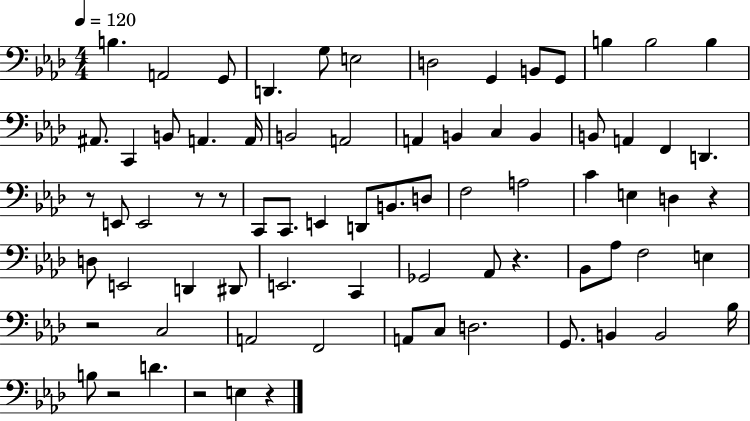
B3/q. A2/h G2/e D2/q. G3/e E3/h D3/h G2/q B2/e G2/e B3/q B3/h B3/q A#2/e. C2/q B2/e A2/q. A2/s B2/h A2/h A2/q B2/q C3/q B2/q B2/e A2/q F2/q D2/q. R/e E2/e E2/h R/e R/e C2/e C2/e. E2/q D2/e B2/e. D3/e F3/h A3/h C4/q E3/q D3/q R/q D3/e E2/h D2/q D#2/e E2/h. C2/q Gb2/h Ab2/e R/q. Bb2/e Ab3/e F3/h E3/q R/h C3/h A2/h F2/h A2/e C3/e D3/h. G2/e. B2/q B2/h Bb3/s B3/e R/h D4/q. R/h E3/q R/q